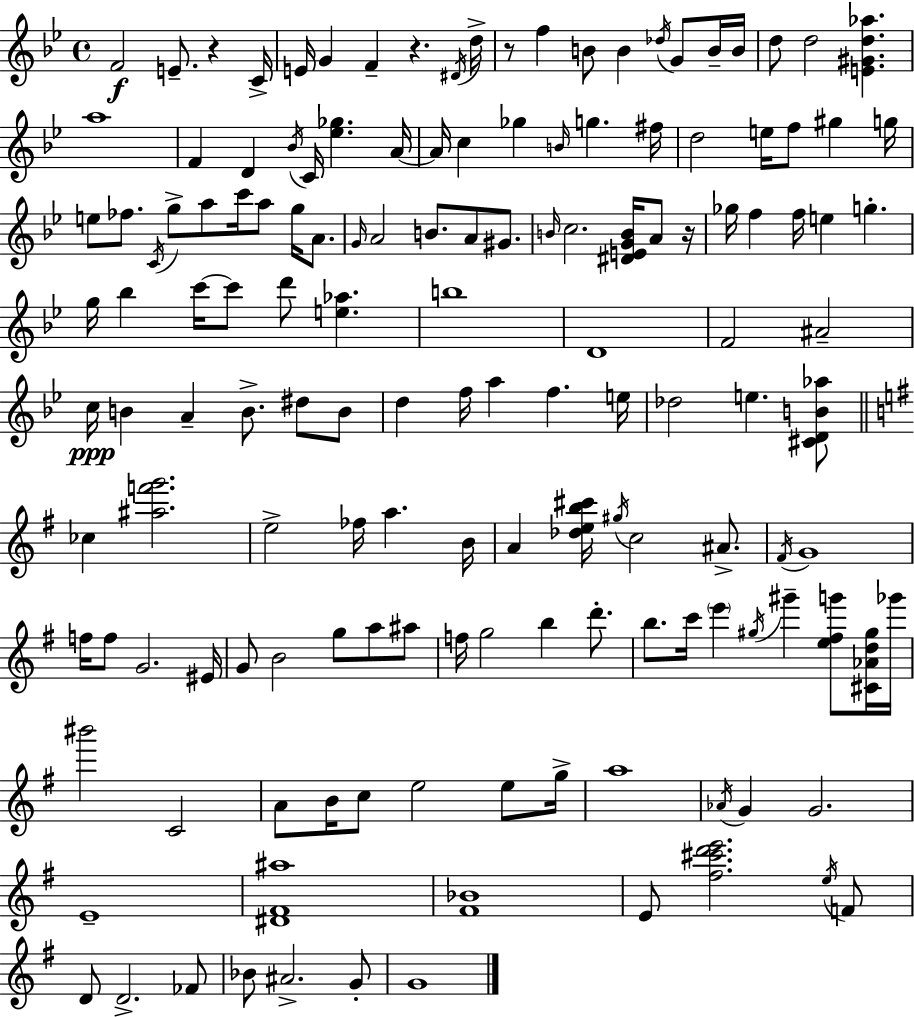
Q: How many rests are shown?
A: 4